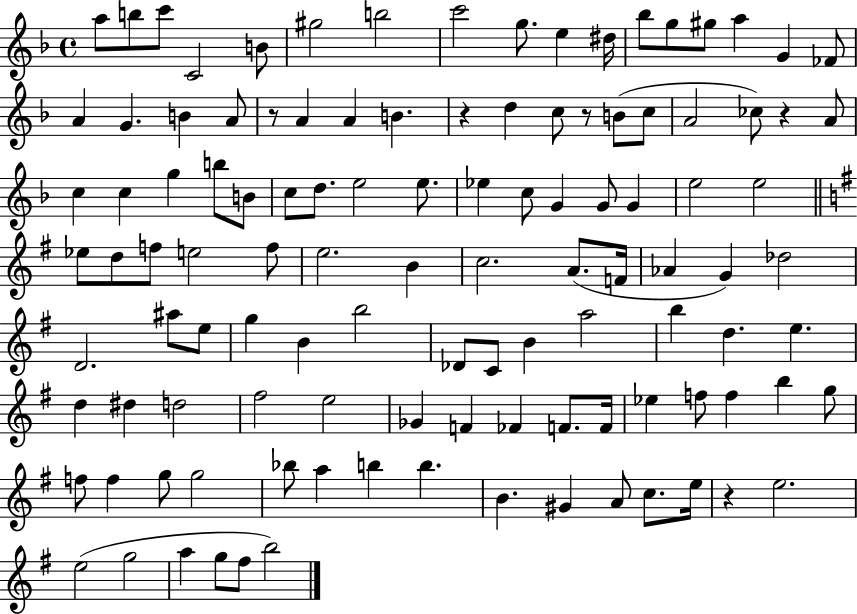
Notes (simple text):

A5/e B5/e C6/e C4/h B4/e G#5/h B5/h C6/h G5/e. E5/q D#5/s Bb5/e G5/e G#5/e A5/q G4/q Fb4/e A4/q G4/q. B4/q A4/e R/e A4/q A4/q B4/q. R/q D5/q C5/e R/e B4/e C5/e A4/h Cb5/e R/q A4/e C5/q C5/q G5/q B5/e B4/e C5/e D5/e. E5/h E5/e. Eb5/q C5/e G4/q G4/e G4/q E5/h E5/h Eb5/e D5/e F5/e E5/h F5/e E5/h. B4/q C5/h. A4/e. F4/s Ab4/q G4/q Db5/h D4/h. A#5/e E5/e G5/q B4/q B5/h Db4/e C4/e B4/q A5/h B5/q D5/q. E5/q. D5/q D#5/q D5/h F#5/h E5/h Gb4/q F4/q Fb4/q F4/e. F4/s Eb5/q F5/e F5/q B5/q G5/e F5/e F5/q G5/e G5/h Bb5/e A5/q B5/q B5/q. B4/q. G#4/q A4/e C5/e. E5/s R/q E5/h. E5/h G5/h A5/q G5/e F#5/e B5/h